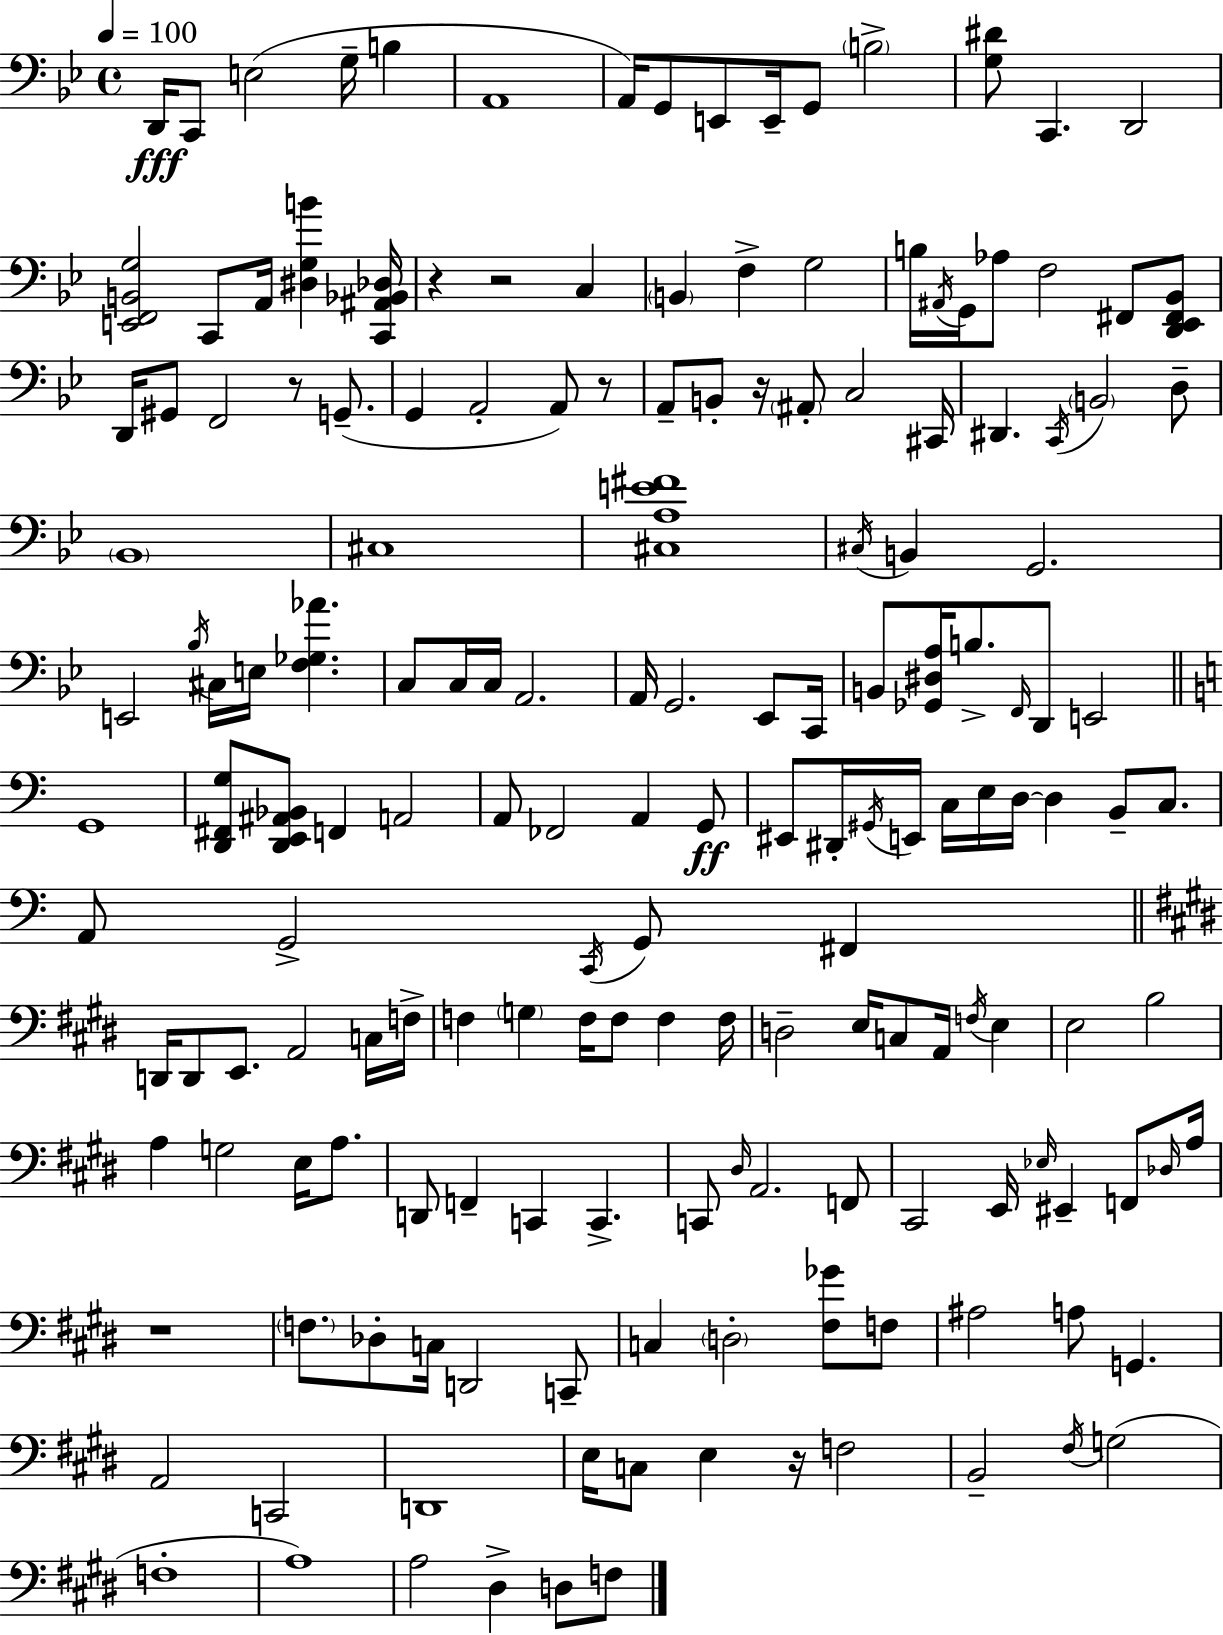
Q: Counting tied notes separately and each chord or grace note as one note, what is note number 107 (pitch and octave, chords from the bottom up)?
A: F3